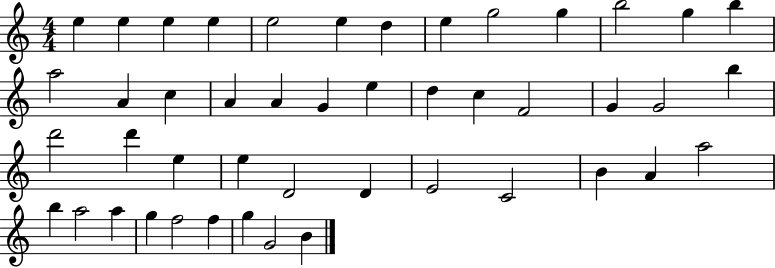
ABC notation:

X:1
T:
M:4/4
L:1/8
K:C
e2 e2 e2 e2 | e4 e2 d2 | e2 g4 g2 | b4 g2 b2 |
a4 A2 c2 | A2 A2 G2 e2 | d2 c2 F4 | G2 G4 b2 |
d'4 d'2 e2 | e2 D4 D2 | E4 C4 | B2 A2 a4 |
b2 a4 a2 | g2 f4 f2 | g2 G4 B2 |]